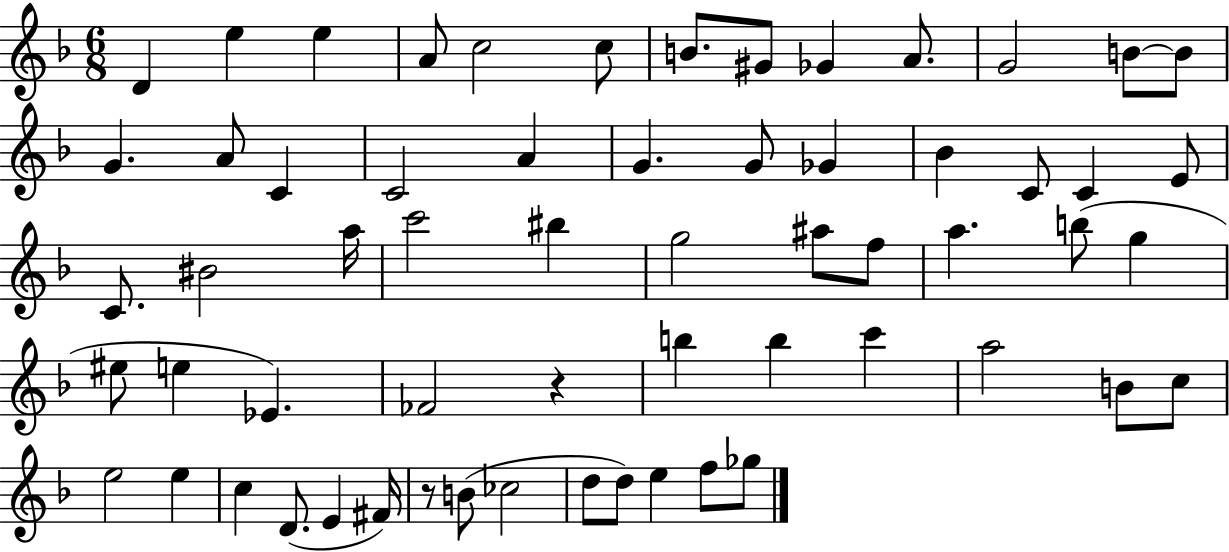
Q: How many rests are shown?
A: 2